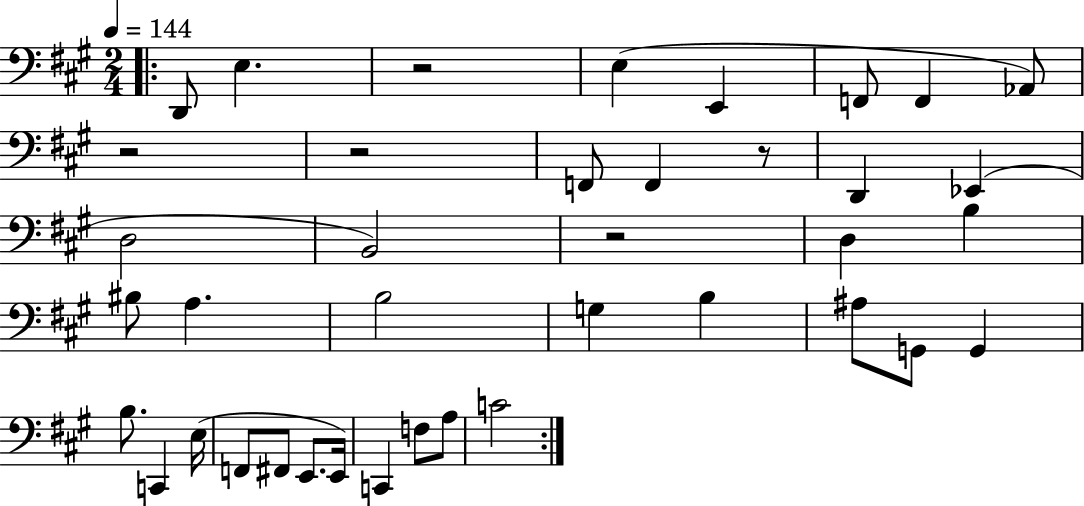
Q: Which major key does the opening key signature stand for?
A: A major